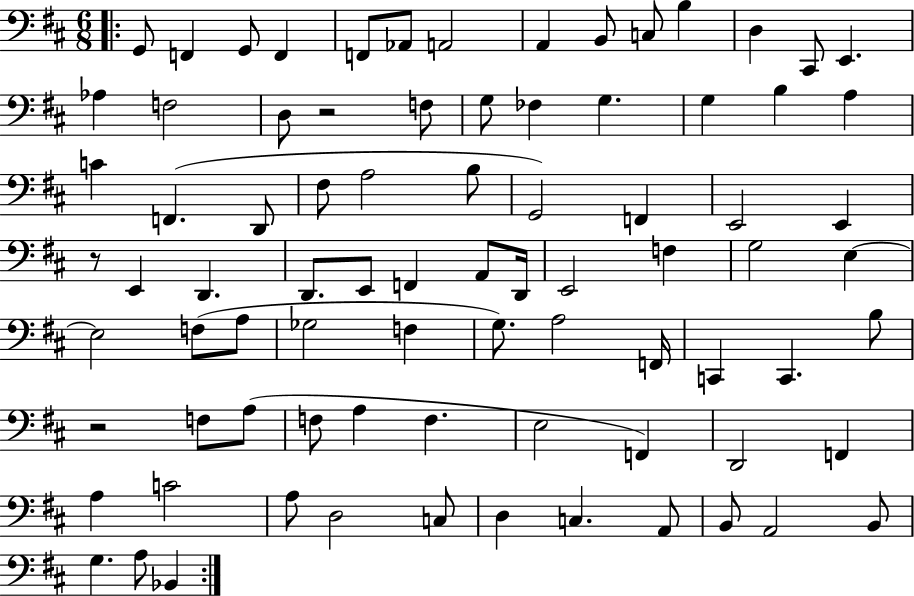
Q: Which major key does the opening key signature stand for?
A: D major